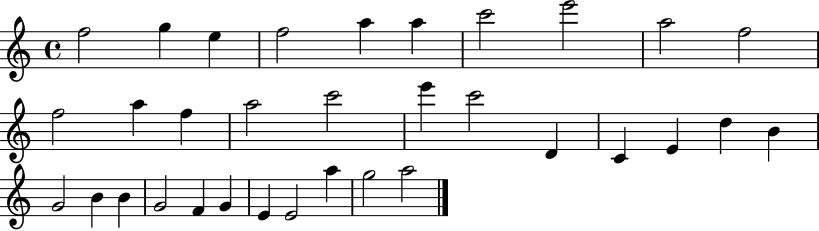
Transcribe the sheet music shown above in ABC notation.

X:1
T:
M:C
L:1/8
K:C
f4 g2 e2 | f4 a2 a2 | c'4 e'4 | a4 f4 |
f4 a2 f2 | a4 c'4 | e'2 c'4 D2 | C2 E2 d2 B2 |
G4 B2 B2 | G4 F2 G2 | E2 E4 a2 | g4 a4 |]